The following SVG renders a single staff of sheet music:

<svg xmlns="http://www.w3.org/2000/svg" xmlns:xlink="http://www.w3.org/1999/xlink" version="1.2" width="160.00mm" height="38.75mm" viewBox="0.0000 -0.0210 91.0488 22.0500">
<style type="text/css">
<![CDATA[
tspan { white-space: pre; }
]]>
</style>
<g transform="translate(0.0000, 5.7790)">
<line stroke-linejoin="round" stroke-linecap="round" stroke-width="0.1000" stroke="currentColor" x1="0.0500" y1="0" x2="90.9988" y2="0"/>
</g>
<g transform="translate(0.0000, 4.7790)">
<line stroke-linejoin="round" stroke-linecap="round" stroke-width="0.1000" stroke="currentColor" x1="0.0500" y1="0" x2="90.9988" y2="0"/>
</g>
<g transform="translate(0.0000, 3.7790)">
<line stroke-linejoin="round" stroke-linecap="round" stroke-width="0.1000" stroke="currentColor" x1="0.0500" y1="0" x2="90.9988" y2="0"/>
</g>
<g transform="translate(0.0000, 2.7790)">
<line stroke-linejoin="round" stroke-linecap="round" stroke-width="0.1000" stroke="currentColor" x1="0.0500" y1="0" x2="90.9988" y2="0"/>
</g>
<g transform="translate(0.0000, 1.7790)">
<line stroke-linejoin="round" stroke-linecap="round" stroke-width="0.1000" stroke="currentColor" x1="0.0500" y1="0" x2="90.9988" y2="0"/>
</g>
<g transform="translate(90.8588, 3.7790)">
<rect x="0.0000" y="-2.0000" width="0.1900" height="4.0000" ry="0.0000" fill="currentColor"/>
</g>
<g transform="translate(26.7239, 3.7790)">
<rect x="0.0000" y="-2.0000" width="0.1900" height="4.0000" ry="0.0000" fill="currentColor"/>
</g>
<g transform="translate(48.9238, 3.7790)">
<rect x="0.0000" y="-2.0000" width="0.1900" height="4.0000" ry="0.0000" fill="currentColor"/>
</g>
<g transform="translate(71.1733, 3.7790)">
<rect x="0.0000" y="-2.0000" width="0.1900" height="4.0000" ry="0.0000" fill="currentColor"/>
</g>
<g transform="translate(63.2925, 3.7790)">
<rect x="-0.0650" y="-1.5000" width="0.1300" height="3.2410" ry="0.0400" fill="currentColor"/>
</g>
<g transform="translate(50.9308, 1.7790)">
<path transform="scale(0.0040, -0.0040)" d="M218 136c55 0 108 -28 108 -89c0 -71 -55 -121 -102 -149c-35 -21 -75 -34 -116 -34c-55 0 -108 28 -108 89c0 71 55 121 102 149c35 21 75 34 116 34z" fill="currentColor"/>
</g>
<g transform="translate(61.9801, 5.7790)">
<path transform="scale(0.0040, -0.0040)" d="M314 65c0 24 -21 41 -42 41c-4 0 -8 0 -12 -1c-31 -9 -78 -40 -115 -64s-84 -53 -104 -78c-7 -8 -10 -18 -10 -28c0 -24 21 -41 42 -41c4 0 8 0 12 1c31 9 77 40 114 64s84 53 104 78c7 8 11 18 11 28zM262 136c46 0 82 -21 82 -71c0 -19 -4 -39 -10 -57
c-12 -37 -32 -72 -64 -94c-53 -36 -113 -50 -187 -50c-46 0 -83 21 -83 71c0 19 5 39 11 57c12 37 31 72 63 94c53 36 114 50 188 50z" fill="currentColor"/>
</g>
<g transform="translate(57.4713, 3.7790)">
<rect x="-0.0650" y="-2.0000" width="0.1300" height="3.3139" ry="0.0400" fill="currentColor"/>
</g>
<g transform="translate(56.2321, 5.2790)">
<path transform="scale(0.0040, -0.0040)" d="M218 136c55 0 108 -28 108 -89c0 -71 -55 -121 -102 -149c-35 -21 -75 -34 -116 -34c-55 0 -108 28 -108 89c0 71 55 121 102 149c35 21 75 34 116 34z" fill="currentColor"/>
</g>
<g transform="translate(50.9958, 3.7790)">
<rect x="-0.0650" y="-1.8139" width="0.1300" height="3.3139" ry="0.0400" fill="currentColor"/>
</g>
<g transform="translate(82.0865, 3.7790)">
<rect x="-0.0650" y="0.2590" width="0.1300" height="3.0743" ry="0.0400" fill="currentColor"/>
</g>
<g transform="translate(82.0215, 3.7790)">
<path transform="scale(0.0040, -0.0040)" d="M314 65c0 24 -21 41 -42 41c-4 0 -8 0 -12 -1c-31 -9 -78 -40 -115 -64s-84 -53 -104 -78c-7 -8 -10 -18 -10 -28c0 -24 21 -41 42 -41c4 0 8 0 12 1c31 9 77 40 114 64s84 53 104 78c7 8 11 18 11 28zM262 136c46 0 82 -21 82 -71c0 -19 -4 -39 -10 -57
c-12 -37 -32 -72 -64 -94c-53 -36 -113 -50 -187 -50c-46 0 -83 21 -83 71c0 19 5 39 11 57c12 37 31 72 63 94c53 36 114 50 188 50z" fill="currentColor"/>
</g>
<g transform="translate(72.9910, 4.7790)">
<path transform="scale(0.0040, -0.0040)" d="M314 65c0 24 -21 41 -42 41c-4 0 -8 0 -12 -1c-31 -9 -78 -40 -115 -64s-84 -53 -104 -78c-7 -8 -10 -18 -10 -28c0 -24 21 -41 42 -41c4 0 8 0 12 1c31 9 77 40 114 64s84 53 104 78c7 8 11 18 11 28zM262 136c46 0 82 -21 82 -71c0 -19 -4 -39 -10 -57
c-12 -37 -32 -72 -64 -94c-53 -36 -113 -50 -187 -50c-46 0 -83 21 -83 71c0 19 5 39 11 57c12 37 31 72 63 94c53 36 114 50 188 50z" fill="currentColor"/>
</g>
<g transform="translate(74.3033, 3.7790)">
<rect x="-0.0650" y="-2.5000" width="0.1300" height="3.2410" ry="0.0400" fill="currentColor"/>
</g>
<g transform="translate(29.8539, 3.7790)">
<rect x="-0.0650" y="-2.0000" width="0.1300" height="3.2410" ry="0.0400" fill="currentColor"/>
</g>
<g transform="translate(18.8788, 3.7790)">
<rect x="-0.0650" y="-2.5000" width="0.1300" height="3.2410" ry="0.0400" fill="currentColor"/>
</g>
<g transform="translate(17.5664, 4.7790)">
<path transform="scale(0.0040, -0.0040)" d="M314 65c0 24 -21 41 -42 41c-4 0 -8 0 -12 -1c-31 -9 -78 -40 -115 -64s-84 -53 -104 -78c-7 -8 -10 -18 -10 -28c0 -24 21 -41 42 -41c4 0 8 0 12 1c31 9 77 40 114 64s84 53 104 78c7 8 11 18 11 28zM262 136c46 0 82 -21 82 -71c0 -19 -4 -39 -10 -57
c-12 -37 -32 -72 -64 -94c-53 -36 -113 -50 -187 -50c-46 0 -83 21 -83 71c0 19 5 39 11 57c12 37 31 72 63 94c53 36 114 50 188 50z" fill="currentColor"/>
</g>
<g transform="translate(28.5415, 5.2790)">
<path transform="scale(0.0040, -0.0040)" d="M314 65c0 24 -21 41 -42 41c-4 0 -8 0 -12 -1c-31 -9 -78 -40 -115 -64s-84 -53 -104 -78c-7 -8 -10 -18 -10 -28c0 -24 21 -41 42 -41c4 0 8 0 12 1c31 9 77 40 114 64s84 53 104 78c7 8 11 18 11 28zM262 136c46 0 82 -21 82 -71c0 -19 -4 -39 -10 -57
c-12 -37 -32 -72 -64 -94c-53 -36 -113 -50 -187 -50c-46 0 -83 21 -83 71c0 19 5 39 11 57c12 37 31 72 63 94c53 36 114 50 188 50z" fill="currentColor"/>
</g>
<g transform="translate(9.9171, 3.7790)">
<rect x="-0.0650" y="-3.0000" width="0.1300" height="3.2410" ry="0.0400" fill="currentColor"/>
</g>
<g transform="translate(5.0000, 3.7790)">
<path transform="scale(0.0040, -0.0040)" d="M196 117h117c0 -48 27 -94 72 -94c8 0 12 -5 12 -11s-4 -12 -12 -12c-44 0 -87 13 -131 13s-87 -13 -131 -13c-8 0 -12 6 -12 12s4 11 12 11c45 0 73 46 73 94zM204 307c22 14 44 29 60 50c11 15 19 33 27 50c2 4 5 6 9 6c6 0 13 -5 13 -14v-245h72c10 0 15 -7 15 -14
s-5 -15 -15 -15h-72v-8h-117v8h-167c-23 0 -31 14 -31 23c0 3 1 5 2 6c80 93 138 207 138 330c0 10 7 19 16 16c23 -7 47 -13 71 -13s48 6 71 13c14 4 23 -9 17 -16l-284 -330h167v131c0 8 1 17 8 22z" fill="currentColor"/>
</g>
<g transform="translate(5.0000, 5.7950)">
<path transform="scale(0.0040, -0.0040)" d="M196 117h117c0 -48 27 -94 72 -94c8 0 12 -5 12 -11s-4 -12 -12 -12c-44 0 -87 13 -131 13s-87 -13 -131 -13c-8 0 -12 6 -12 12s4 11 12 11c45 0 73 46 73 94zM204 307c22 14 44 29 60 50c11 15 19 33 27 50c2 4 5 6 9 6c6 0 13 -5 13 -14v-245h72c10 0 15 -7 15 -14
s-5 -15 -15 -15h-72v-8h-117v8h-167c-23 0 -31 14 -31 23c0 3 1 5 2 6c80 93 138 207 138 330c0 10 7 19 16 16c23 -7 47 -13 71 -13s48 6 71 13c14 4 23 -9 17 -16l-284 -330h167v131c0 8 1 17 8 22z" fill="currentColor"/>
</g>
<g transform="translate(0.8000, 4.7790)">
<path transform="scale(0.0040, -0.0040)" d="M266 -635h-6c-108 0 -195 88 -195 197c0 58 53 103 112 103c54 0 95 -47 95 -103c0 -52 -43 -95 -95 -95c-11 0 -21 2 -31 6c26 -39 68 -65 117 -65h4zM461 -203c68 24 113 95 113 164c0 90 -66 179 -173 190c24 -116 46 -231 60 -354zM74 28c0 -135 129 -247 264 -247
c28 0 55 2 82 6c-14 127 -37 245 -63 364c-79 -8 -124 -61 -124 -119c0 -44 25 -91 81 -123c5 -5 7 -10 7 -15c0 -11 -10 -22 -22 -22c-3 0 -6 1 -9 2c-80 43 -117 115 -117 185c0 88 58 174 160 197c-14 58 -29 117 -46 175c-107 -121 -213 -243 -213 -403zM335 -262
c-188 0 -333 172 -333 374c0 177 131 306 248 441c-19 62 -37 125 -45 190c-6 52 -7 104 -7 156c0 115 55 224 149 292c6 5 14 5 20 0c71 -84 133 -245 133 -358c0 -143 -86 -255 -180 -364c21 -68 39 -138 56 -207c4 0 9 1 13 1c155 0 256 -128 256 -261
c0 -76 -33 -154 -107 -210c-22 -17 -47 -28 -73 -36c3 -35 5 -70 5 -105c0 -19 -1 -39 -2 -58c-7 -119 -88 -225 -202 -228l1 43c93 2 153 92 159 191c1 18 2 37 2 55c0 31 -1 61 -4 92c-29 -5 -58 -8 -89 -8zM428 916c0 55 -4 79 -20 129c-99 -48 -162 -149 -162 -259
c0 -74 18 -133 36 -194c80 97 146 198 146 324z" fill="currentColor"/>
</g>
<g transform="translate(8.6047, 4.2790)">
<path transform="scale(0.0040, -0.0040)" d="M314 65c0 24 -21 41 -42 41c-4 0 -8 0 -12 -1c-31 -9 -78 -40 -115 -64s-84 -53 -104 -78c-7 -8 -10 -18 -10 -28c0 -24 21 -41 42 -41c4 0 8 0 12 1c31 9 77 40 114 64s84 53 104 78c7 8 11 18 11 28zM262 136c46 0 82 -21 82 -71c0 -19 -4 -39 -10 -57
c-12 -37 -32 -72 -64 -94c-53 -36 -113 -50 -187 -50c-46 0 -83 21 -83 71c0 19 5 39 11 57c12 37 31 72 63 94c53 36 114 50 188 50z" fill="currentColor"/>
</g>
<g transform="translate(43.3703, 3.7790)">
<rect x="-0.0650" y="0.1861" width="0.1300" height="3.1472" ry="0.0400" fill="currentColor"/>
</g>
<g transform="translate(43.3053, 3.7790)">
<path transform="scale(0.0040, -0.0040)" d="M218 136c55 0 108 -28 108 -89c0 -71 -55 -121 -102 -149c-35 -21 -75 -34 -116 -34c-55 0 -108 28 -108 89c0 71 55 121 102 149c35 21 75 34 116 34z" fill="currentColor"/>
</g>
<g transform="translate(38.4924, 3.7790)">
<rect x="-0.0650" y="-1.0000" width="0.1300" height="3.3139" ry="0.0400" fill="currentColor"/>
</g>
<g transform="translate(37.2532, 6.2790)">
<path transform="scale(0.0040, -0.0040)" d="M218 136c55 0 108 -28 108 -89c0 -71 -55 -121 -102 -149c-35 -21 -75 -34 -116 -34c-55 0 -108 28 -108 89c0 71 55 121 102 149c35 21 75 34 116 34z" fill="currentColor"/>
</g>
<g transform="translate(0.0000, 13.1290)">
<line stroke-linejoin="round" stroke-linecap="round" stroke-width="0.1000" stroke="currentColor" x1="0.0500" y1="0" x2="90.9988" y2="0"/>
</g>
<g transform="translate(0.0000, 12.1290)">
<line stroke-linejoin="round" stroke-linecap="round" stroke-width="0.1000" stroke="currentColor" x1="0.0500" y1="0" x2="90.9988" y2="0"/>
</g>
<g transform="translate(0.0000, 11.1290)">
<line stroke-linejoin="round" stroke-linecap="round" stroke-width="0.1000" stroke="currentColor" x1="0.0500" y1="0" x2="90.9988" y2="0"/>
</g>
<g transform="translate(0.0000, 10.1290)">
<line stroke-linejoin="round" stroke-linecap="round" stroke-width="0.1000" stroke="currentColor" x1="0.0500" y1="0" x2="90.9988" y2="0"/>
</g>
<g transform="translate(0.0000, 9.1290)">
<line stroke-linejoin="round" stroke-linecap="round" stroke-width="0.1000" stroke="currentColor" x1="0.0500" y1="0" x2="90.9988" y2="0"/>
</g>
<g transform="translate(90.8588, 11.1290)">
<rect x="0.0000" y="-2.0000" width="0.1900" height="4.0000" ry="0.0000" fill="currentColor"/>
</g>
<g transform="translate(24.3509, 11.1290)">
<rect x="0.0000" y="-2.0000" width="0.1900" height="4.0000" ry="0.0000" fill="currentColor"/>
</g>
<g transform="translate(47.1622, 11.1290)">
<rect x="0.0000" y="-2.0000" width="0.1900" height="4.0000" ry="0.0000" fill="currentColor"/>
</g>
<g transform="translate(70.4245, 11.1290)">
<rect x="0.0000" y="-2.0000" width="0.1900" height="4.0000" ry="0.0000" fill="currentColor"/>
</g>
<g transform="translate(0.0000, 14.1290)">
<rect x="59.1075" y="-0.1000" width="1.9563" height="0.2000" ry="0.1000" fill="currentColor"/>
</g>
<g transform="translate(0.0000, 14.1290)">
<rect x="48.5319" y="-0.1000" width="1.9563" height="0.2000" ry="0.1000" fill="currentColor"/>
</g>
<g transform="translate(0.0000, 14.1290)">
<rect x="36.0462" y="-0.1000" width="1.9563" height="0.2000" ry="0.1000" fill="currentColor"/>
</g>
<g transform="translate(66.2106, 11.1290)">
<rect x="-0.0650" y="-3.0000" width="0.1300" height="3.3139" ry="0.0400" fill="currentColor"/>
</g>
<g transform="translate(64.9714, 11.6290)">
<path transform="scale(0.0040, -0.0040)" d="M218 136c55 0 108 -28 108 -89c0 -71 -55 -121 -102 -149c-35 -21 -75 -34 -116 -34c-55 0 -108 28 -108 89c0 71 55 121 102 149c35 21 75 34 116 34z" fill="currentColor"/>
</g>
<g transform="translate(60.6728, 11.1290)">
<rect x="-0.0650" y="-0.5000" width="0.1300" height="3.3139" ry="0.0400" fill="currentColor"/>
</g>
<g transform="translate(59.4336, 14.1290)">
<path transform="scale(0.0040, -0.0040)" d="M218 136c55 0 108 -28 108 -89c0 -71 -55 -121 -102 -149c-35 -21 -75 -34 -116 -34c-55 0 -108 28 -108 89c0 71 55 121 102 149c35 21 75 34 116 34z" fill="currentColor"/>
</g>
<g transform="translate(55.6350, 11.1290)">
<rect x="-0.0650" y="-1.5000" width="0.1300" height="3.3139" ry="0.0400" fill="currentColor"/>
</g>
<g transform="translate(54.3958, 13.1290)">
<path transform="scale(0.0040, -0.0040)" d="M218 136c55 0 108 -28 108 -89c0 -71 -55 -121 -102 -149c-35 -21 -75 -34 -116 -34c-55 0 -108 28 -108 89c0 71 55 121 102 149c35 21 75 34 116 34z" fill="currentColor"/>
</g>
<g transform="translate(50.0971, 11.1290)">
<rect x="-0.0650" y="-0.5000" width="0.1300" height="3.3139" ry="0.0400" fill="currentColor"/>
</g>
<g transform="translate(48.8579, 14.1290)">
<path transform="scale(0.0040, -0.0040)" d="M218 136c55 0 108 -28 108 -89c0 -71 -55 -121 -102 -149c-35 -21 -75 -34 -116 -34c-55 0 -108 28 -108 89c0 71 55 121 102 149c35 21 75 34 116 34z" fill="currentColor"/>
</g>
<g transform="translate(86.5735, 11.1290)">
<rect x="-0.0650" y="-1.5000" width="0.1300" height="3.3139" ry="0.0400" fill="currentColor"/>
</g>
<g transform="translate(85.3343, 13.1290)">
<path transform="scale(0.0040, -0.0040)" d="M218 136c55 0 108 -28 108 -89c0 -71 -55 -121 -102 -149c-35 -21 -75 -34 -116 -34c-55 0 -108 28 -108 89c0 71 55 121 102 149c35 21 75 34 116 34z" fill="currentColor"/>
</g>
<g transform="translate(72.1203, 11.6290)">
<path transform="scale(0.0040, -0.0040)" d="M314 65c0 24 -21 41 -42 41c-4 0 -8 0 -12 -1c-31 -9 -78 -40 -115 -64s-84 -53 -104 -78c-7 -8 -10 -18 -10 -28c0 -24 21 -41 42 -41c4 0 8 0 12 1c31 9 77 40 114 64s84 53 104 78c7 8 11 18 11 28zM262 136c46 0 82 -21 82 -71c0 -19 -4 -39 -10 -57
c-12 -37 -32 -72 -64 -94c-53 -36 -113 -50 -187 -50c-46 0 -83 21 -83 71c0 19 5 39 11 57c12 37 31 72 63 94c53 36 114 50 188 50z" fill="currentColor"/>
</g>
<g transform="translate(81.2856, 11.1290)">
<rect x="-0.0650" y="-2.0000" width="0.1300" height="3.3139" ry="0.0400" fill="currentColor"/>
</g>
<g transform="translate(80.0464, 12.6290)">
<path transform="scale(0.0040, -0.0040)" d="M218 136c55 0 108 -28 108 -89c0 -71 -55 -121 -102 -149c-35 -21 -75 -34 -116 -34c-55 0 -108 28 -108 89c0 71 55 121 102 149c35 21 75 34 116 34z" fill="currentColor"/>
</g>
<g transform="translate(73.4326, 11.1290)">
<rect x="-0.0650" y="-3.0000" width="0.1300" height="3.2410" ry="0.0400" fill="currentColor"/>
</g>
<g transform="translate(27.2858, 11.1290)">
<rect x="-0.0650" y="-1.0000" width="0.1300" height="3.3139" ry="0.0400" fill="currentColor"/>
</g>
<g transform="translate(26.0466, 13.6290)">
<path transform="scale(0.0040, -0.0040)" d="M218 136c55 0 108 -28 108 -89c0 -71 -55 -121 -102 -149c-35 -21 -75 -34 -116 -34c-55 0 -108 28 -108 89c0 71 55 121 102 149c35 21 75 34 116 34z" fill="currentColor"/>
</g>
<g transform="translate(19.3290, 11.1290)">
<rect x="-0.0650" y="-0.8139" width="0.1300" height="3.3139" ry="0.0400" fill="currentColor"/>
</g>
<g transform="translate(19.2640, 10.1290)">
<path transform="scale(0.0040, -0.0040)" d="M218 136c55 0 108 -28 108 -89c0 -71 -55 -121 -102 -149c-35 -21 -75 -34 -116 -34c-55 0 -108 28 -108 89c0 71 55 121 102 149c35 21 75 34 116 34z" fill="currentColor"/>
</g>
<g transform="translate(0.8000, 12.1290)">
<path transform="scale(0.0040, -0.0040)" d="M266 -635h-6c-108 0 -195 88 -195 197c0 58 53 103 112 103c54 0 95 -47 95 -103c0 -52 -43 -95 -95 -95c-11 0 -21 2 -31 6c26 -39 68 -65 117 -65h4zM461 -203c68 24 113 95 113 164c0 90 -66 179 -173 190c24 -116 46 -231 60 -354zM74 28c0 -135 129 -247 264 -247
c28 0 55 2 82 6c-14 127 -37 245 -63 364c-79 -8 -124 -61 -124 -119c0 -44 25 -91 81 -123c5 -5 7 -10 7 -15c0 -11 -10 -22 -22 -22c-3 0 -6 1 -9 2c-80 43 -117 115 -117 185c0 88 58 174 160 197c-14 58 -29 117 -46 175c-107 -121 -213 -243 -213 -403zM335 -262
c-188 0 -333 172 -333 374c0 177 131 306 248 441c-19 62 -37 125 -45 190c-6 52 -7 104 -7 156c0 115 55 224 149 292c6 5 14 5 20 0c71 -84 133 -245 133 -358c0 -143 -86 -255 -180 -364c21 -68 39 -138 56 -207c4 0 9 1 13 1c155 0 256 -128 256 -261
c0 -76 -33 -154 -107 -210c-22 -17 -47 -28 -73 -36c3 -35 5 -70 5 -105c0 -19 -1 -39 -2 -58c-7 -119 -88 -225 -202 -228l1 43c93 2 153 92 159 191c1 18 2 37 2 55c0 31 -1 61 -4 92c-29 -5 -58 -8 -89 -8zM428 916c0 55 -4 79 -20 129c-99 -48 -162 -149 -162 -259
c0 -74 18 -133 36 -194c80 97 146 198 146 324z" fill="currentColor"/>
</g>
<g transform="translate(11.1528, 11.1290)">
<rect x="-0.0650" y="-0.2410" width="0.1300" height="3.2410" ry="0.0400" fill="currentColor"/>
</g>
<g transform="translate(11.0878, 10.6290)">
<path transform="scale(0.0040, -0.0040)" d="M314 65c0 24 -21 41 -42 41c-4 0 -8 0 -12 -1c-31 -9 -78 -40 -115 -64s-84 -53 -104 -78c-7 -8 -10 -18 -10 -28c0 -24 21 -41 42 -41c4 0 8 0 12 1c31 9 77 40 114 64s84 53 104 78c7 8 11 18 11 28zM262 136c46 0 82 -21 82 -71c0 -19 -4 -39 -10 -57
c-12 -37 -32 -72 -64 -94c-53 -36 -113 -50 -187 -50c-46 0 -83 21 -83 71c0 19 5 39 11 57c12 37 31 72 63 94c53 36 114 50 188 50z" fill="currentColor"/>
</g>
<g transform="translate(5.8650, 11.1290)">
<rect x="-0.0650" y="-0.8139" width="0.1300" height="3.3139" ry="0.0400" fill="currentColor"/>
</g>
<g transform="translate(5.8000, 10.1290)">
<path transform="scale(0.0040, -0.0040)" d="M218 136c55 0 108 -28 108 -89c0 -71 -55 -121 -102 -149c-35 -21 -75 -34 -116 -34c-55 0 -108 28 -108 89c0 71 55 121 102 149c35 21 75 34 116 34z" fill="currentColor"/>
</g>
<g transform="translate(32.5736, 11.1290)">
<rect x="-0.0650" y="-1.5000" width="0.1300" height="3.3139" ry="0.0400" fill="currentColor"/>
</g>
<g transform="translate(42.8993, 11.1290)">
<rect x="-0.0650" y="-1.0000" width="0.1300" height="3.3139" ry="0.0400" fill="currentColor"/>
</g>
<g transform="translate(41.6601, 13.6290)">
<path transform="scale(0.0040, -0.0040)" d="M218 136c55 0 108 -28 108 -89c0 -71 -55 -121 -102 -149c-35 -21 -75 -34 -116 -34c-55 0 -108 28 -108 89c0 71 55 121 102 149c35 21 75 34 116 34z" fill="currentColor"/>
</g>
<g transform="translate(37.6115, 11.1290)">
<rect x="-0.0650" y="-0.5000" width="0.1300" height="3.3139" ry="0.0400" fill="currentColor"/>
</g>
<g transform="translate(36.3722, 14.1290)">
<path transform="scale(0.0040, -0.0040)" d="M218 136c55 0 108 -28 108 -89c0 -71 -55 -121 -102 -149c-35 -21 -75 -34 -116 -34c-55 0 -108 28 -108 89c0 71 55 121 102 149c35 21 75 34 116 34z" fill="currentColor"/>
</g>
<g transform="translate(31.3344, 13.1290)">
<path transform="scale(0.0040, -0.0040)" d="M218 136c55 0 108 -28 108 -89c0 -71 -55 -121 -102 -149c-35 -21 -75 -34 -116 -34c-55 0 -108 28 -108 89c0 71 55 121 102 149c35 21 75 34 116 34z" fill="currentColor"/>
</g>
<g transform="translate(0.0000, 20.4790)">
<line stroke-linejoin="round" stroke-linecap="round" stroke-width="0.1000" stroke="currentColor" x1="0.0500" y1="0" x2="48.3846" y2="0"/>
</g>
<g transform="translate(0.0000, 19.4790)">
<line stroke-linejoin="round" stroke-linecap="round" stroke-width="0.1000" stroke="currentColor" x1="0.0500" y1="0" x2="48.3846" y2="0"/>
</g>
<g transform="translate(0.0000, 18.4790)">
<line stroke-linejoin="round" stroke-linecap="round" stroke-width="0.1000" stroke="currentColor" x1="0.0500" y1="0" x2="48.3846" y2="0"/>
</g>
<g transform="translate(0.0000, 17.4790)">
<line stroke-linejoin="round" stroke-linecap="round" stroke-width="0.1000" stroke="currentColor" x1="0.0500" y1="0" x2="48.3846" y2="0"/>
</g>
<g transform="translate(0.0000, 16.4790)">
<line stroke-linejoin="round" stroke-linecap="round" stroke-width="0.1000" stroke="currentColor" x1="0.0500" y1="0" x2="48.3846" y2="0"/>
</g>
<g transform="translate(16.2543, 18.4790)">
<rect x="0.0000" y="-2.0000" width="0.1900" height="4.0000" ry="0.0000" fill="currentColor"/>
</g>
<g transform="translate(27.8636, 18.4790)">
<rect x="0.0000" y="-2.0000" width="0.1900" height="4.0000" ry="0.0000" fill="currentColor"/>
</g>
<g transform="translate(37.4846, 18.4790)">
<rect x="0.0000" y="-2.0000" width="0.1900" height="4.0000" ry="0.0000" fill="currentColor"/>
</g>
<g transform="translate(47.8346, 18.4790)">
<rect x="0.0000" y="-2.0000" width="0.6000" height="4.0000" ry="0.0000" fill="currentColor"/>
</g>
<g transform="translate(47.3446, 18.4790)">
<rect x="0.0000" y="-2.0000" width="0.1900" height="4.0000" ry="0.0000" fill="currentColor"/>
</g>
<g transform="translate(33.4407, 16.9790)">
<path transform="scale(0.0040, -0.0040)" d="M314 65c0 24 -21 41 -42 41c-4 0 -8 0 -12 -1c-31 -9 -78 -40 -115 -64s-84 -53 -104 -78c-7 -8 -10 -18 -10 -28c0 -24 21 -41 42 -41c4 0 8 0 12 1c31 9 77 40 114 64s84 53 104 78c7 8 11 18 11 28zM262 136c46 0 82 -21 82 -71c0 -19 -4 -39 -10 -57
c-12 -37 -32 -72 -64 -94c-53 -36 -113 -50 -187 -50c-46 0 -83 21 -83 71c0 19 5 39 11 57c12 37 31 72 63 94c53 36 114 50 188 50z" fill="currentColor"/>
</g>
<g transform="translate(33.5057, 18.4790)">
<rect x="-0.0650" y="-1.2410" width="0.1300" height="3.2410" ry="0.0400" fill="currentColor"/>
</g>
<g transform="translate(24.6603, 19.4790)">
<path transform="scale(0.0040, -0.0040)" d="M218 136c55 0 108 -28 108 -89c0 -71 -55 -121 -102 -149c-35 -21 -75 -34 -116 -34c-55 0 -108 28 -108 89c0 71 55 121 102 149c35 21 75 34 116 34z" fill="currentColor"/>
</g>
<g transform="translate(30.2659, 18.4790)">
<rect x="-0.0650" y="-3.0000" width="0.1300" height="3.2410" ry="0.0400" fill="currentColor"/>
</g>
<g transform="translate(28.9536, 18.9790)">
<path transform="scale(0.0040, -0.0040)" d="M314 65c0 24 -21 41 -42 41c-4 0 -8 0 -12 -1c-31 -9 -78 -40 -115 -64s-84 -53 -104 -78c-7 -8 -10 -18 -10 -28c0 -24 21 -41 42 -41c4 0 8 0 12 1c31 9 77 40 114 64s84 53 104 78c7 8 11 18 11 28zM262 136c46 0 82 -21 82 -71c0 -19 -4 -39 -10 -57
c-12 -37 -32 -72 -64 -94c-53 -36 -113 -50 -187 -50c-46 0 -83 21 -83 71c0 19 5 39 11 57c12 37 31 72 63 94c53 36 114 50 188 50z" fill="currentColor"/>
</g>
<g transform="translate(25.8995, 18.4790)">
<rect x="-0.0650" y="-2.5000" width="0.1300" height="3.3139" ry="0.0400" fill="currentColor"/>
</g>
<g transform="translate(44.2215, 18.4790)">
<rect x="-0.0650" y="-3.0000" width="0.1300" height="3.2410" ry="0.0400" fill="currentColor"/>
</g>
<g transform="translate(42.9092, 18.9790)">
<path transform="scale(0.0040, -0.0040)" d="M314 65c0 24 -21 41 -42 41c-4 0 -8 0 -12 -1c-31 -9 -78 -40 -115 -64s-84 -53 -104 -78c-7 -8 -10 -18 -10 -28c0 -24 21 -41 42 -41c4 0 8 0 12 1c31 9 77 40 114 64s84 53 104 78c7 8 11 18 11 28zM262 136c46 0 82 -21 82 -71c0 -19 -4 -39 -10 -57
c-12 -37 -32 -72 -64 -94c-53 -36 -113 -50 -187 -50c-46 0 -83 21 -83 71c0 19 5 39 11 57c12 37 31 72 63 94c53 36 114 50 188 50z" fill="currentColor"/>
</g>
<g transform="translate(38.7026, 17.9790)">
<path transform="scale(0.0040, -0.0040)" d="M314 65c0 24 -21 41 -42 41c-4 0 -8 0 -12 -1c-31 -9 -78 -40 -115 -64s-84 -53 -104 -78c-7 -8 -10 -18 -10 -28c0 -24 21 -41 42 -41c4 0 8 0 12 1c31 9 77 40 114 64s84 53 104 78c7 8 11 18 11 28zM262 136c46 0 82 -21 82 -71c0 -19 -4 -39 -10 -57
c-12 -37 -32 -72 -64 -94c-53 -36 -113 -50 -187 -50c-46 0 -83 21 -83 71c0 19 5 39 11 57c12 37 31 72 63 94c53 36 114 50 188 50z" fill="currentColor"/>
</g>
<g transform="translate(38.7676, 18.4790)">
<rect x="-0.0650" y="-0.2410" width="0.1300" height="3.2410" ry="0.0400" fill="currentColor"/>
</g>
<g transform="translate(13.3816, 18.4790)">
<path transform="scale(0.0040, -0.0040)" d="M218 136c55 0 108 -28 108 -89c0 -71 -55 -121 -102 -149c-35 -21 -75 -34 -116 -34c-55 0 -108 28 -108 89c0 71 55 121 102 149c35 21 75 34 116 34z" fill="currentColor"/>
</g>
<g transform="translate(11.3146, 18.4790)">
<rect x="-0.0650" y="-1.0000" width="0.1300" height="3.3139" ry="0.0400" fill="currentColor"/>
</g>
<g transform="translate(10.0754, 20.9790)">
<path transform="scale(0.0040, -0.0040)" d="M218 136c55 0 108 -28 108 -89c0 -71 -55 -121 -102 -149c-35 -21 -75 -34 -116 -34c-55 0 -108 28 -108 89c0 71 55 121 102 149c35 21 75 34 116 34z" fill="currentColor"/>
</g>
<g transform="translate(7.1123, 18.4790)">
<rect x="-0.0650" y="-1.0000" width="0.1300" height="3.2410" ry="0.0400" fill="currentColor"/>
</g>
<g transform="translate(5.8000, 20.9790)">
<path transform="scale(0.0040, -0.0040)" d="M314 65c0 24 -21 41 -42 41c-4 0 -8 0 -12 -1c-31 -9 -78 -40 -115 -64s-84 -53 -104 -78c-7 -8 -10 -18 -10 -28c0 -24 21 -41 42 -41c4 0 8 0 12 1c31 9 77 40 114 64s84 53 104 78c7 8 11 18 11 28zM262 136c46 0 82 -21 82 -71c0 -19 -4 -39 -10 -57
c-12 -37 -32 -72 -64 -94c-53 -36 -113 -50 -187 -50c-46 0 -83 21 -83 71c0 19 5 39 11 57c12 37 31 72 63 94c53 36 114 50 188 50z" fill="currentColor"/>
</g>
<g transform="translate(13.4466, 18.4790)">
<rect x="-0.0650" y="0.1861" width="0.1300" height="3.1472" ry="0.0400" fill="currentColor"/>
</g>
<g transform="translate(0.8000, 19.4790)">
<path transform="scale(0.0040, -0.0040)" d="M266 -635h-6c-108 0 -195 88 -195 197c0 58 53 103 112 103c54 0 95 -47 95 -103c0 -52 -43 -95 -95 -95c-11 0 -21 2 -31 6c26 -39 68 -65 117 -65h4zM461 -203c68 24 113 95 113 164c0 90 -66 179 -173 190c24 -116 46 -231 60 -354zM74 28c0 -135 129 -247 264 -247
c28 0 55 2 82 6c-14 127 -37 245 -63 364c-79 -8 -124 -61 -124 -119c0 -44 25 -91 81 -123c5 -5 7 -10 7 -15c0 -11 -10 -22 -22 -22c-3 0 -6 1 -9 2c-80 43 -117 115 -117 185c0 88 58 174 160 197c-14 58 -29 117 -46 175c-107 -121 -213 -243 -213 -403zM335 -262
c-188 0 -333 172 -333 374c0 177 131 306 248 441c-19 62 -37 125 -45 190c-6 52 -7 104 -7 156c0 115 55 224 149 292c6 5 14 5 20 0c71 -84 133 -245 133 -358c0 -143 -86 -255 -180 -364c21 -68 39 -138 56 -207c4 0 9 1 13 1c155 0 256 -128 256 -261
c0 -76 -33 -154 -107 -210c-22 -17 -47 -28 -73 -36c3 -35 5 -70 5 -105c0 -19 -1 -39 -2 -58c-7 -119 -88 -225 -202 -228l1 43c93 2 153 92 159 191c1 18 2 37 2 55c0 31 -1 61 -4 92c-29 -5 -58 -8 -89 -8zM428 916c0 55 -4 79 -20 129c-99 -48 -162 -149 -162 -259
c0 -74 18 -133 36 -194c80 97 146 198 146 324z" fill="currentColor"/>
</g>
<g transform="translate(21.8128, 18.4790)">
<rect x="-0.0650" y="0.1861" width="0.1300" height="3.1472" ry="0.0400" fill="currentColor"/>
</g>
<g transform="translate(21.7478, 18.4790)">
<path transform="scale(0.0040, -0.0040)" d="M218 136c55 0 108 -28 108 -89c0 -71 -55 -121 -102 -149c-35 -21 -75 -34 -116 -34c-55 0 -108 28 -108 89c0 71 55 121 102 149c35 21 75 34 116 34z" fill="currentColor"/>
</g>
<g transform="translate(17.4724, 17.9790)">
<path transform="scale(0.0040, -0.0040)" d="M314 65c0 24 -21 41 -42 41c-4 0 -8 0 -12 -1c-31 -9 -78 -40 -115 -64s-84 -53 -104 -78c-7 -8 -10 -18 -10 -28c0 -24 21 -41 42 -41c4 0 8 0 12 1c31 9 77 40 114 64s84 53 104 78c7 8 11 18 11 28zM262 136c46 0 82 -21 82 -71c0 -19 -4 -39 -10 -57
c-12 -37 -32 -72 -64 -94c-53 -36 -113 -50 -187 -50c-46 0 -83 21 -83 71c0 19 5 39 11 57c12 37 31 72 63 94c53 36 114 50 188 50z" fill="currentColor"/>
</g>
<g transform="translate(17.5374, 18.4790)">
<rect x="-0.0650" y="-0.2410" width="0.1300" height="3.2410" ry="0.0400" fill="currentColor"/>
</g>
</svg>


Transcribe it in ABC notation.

X:1
T:
M:4/4
L:1/8
K:C
A4 G4 | F4 D2 B2 | f2 F2 E4 | G4 B4 |
d2 c4 d2 | D2 E2 C2 D2 | C2 E2 C2 A2 | A4 F2 E2 |
D4 D2 B2 | c4 B2 G2 | A4 e4 | c4 A4 |]